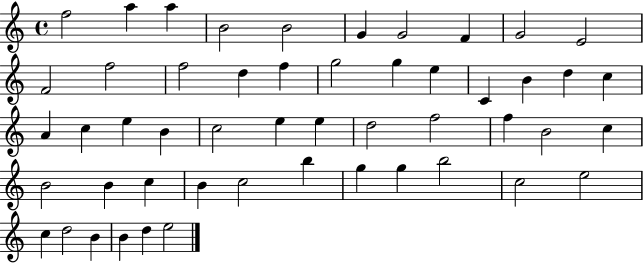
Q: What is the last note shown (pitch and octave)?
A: E5